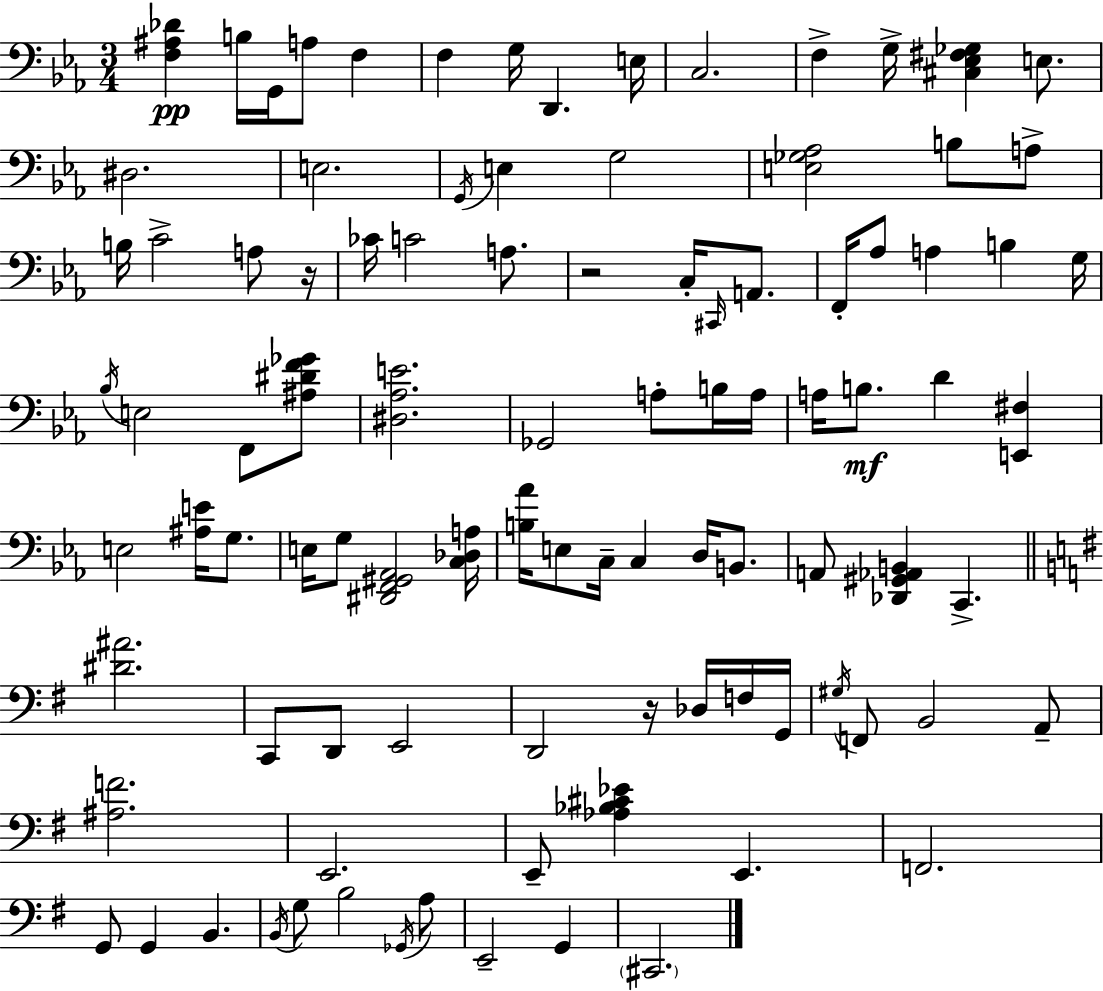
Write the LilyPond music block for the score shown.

{
  \clef bass
  \numericTimeSignature
  \time 3/4
  \key ees \major
  <f ais des'>4\pp b16 g,16 a8 f4 | f4 g16 d,4. e16 | c2. | f4-> g16-> <cis ees fis ges>4 e8. | \break dis2. | e2. | \acciaccatura { g,16 } e4 g2 | <e ges aes>2 b8 a8-> | \break b16 c'2-> a8 r16 | ces'16 c'2 a8. | r2 c16-. \grace { cis,16 } a,8. | f,16-. aes8 a4 b4 g16 | \break \acciaccatura { bes16 } e2 f,8 <ais dis' f' ges'>8 | <dis aes e'>2. | ges,2 a8-. b16 a16 | a16 b8.\mf d'4 <e, fis>4 | \break e2 <ais e'>16 g8. | e16 g8 <dis, f, gis, aes,>2 <c des a>16 | <b aes'>16 e8 c16-- c4 d16 b,8. | a,8 <des, gis, aes, b,>4 c,4.-> | \break \bar "||" \break \key g \major <dis' ais'>2. | c,8 d,8 e,2 | d,2 r16 des16 f16 g,16 | \acciaccatura { gis16 } f,8 b,2 a,8-- | \break <ais f'>2. | e,2. | e,8-- <aes bes cis' ees'>4 e,4. | f,2. | \break g,8 g,4 b,4. | \acciaccatura { b,16 } g8 b2 \acciaccatura { ges,16 } a8 | e,2-- g,4 | \parenthesize cis,2. | \break \bar "|."
}